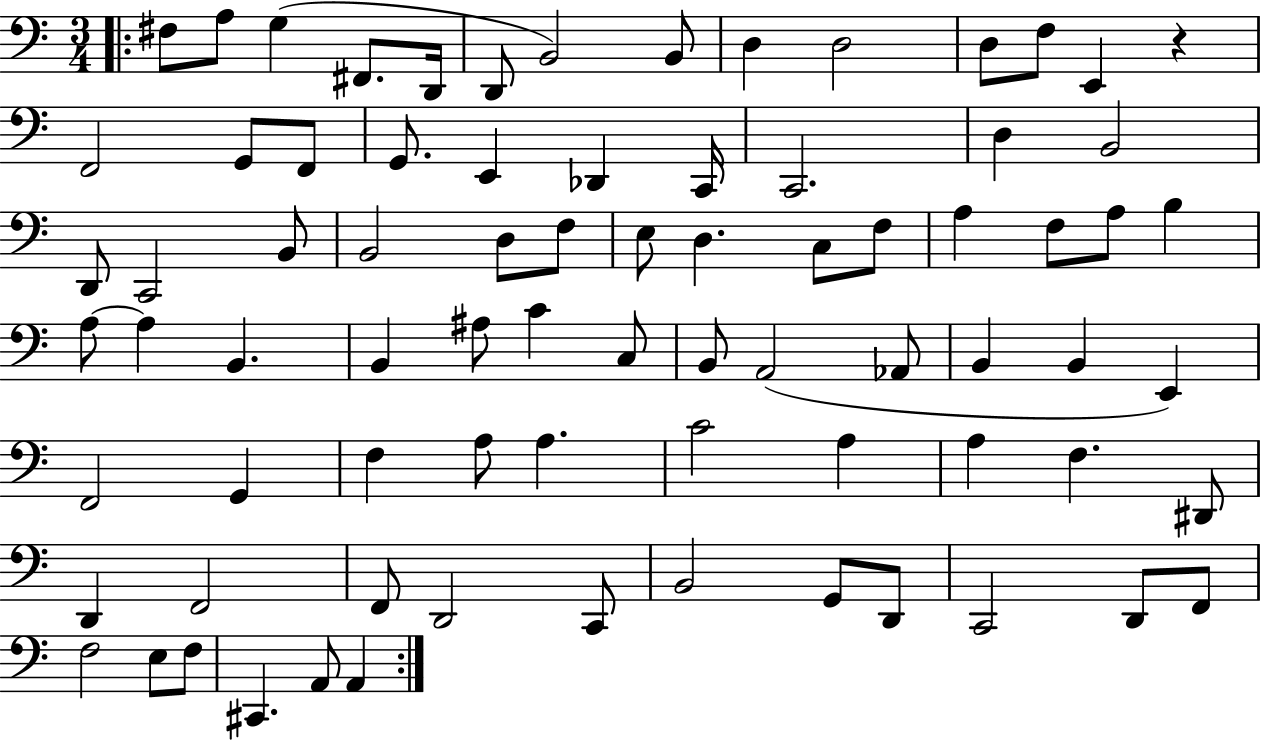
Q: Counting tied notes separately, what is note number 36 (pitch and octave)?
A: A3